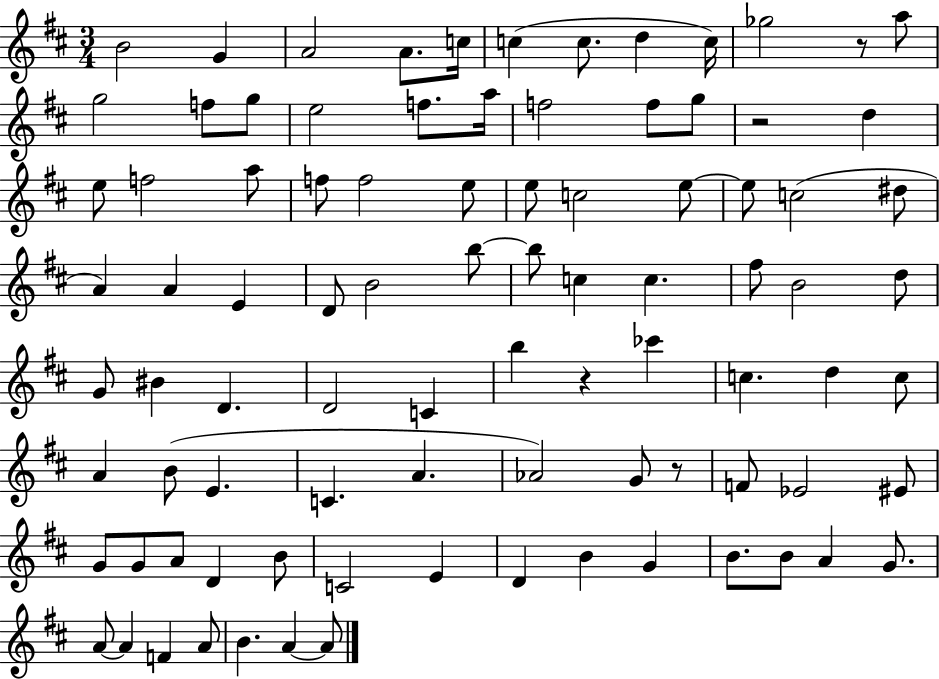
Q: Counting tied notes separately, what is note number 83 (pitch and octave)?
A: A4